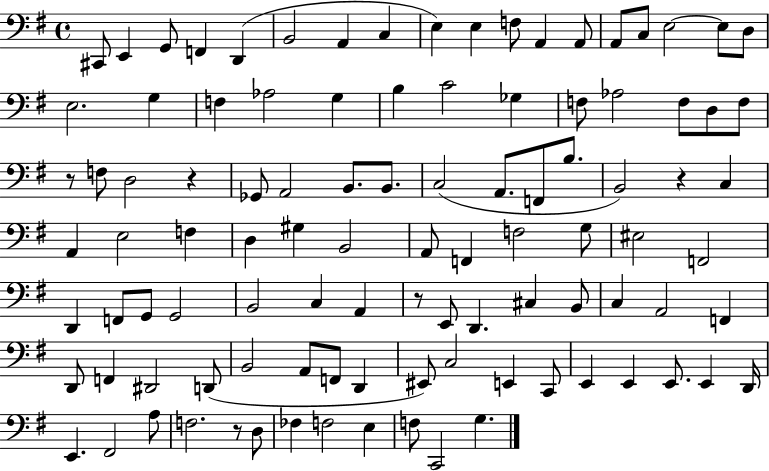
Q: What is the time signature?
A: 4/4